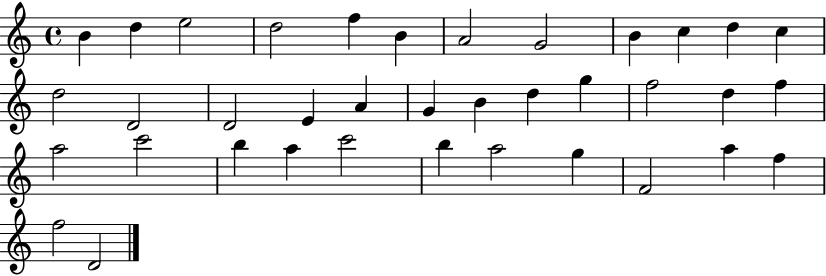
B4/q D5/q E5/h D5/h F5/q B4/q A4/h G4/h B4/q C5/q D5/q C5/q D5/h D4/h D4/h E4/q A4/q G4/q B4/q D5/q G5/q F5/h D5/q F5/q A5/h C6/h B5/q A5/q C6/h B5/q A5/h G5/q F4/h A5/q F5/q F5/h D4/h